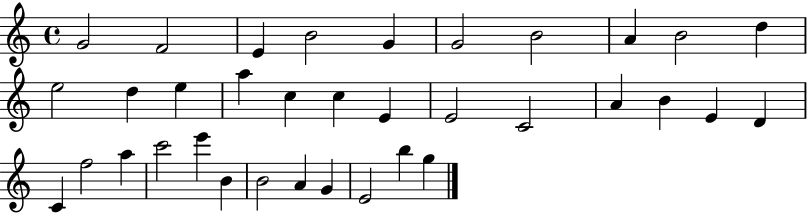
X:1
T:
M:C
L:1/8
K:C
G4 F4 | E2 B4 G2 | G4 B4 | A2 B4 d2 |
e4 d2 e2 | a2 c2 c2 E2 | E4 C4 | A2 B2 E2 D2 |
C2 f4 a2 | c'4 e'2 B2 | B4 A2 G2 | E4 b2 g2 |]